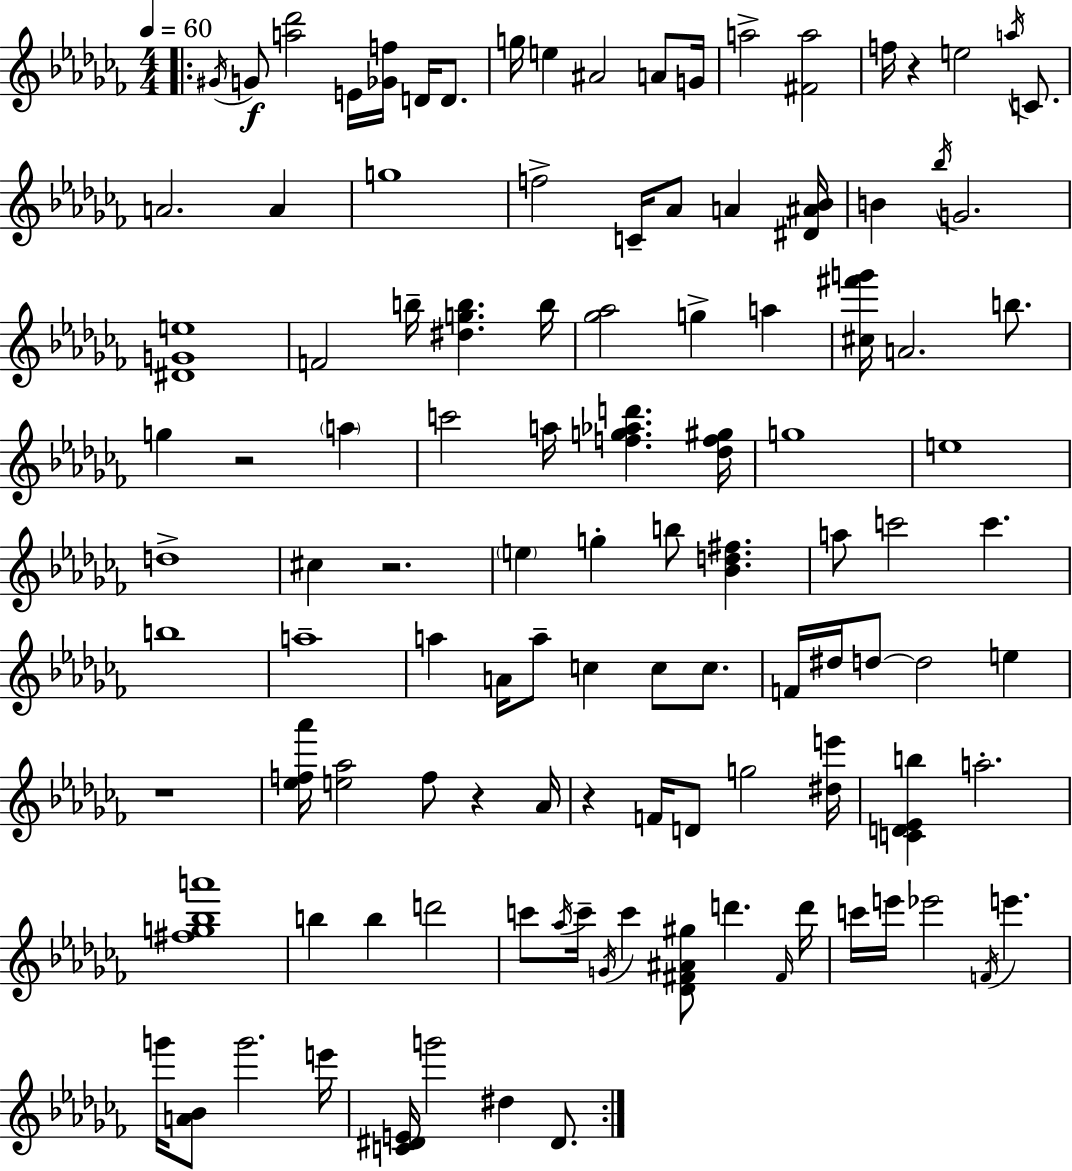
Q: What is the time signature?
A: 4/4